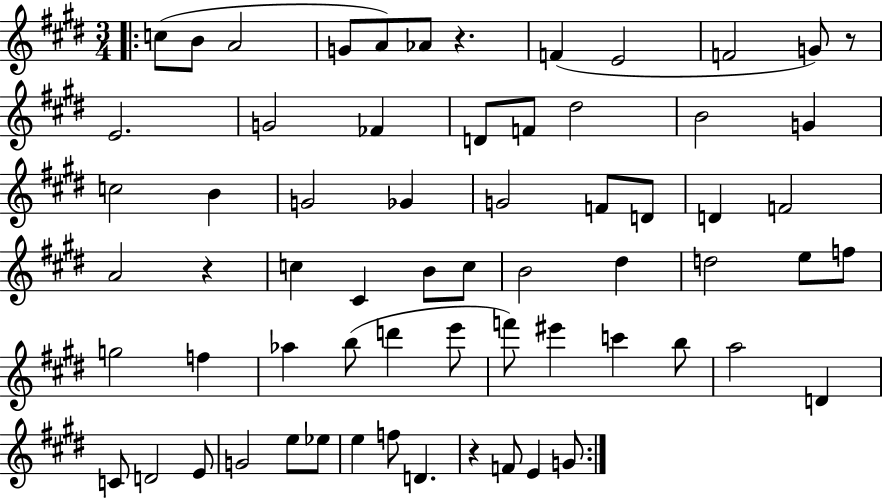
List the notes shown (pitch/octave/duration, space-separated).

C5/e B4/e A4/h G4/e A4/e Ab4/e R/q. F4/q E4/h F4/h G4/e R/e E4/h. G4/h Fb4/q D4/e F4/e D#5/h B4/h G4/q C5/h B4/q G4/h Gb4/q G4/h F4/e D4/e D4/q F4/h A4/h R/q C5/q C#4/q B4/e C5/e B4/h D#5/q D5/h E5/e F5/e G5/h F5/q Ab5/q B5/e D6/q E6/e F6/e E#6/q C6/q B5/e A5/h D4/q C4/e D4/h E4/e G4/h E5/e Eb5/e E5/q F5/e D4/q. R/q F4/e E4/q G4/e